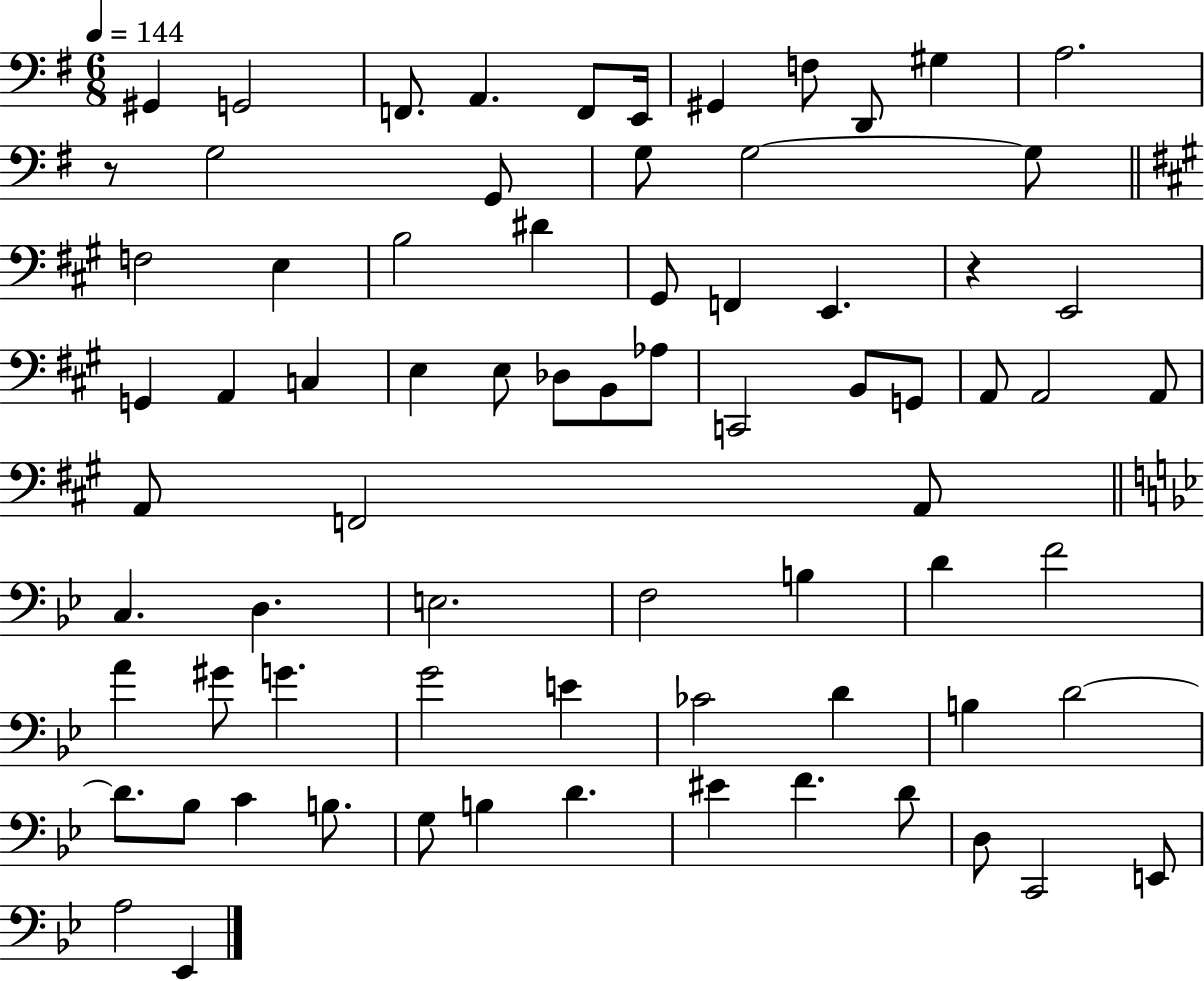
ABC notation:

X:1
T:
M:6/8
L:1/8
Q:1/4=144
K:G clef=bass
^G,,2 =G,,4 | =F,,3/2 A,,3 =F,, E,,/2 | ^G,,2 =F, D,, ^G,2 | A,6 |
z G,4 G,, | G, G,4- G, ||
K:A clef=bass
=F,4 E,2 | B,4 ^D2 | G,, =F,,2 E,,3 | z2 E,,4 |
=G,,2 A,,2 =C,2 | E,2 E, _D, B,, _A, | =C,,4 B,, =G,, | A,, A,,4 A,, |
A,, =F,,4 A,, ||
K:Gm clef=bass
C,3 D,3 | =E,6 | F,4 =B,2 | D2 F4 |
A2 ^G =G3 | G4 =E2 | _C4 D2 | =B,2 D4- |
D3/2 B, C2 =B,3/2 | G, =B,2 D3 | ^E2 F3 D | D, C,,4 =E,, |
A,4 E,,2 |]